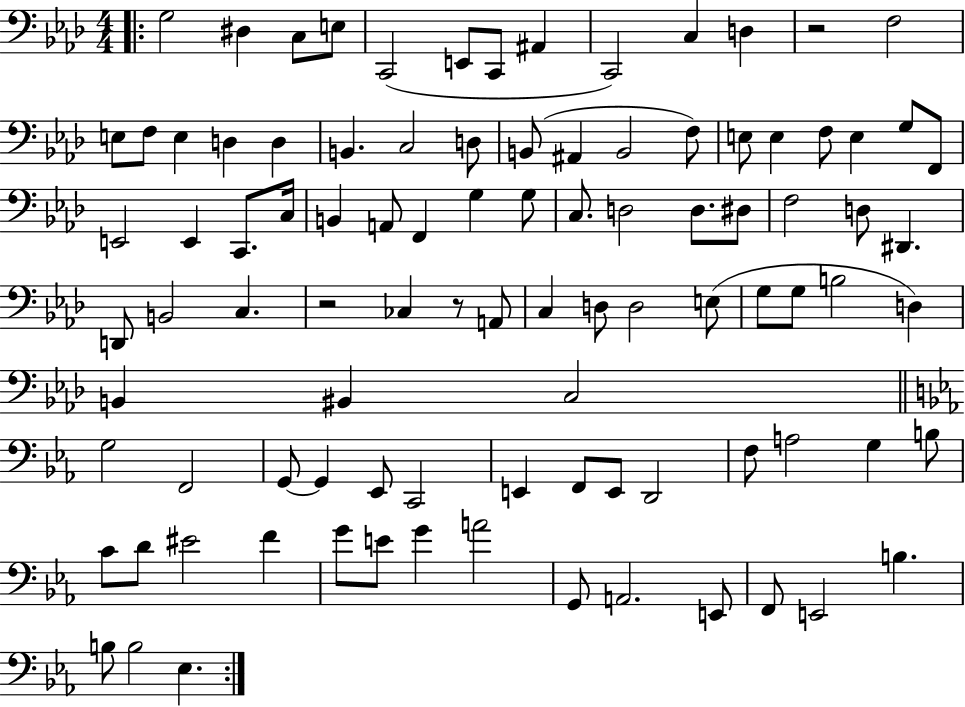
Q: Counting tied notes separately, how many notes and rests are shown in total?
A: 96